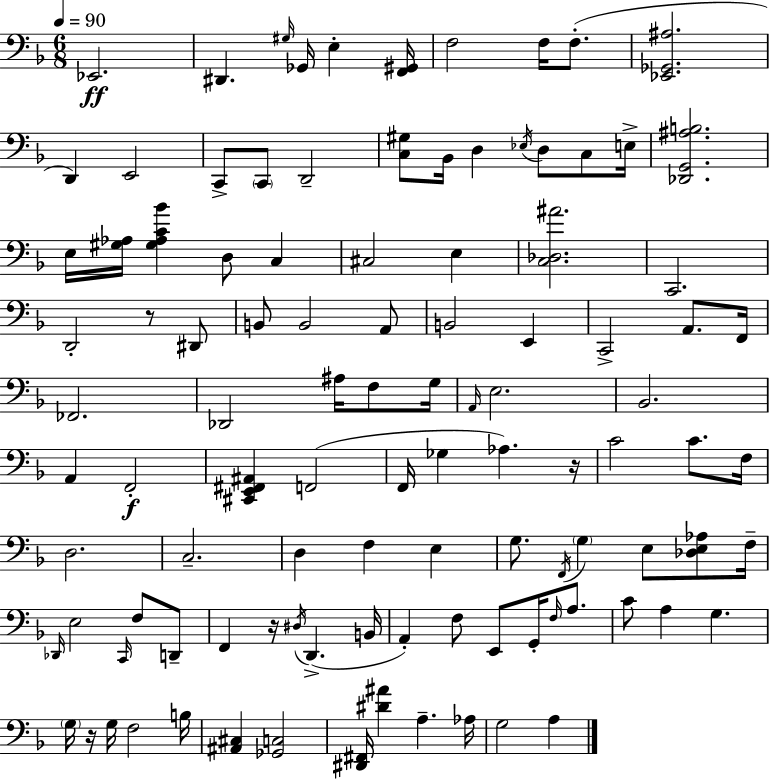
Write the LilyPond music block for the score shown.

{
  \clef bass
  \numericTimeSignature
  \time 6/8
  \key f \major
  \tempo 4 = 90
  ees,2.\ff | dis,4. \grace { gis16 } ges,16 e4-. <f, gis,>16 | f2 f16 f8.-.( | <ees, ges, ais>2. | \break d,4) e,2 | c,8-> \parenthesize c,8 d,2-- | <c gis>8 bes,16 d4 \acciaccatura { ees16 } d8 c8 e16-> | <des, g, ais b>2. | \break e16 <gis aes>16 <gis aes c' bes'>4 d8 c4 | cis2 e4 | <c des ais'>2. | c,2. | \break d,2-. r8 dis,8 | b,8 b,2 a,8 | b,2 e,4 | c,2-> a,8. f,16 | \break fes,2. | des,2 ais16 f8 g16 | \grace { a,16 } e2. | bes,2. | \break a,4 f,2-.\f | <cis, e, fis, ais,>4 f,2( | f,16 ges4 aes4.) r16 | c'2 c'8. f16 | \break d2. | c2.-- | d4 f4 e4 | g8. \acciaccatura { f,16 } \parenthesize g4 e8 <des e aes>8 f16-- | \break \grace { des,16 } e2 \grace { c,16 } f8 d,8-- | f,4 r16 \acciaccatura { dis16 }( d,4.-> b,16 | a,4-.) f8 e,8 g,16-. \grace { f16 } a8. | c'8 a4 g4. | \break \parenthesize g16 r16 g16 f2 b16 | <ais, cis>4 <ges, c>2 | <dis, fis,>16 <dis' ais'>4 a4.-- aes16 | g2 a4 | \break \bar "|."
}